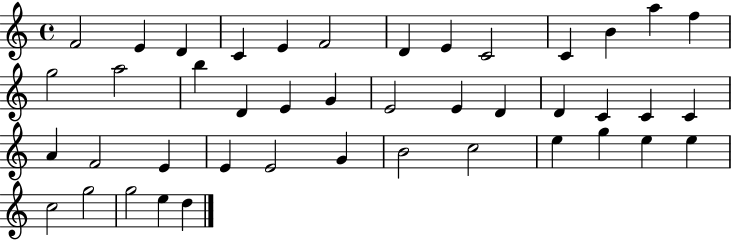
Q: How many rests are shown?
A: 0